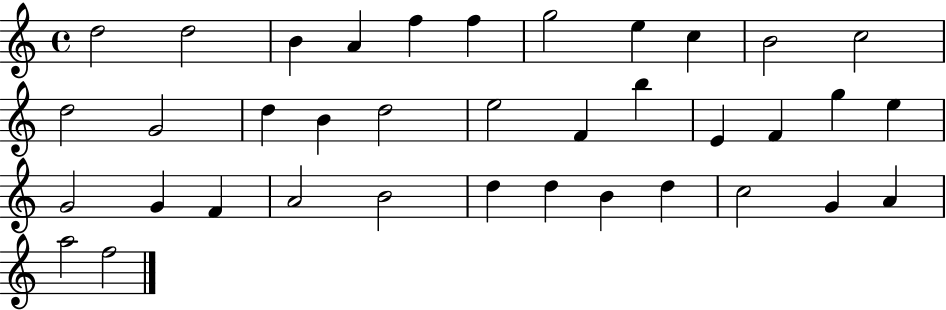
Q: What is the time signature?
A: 4/4